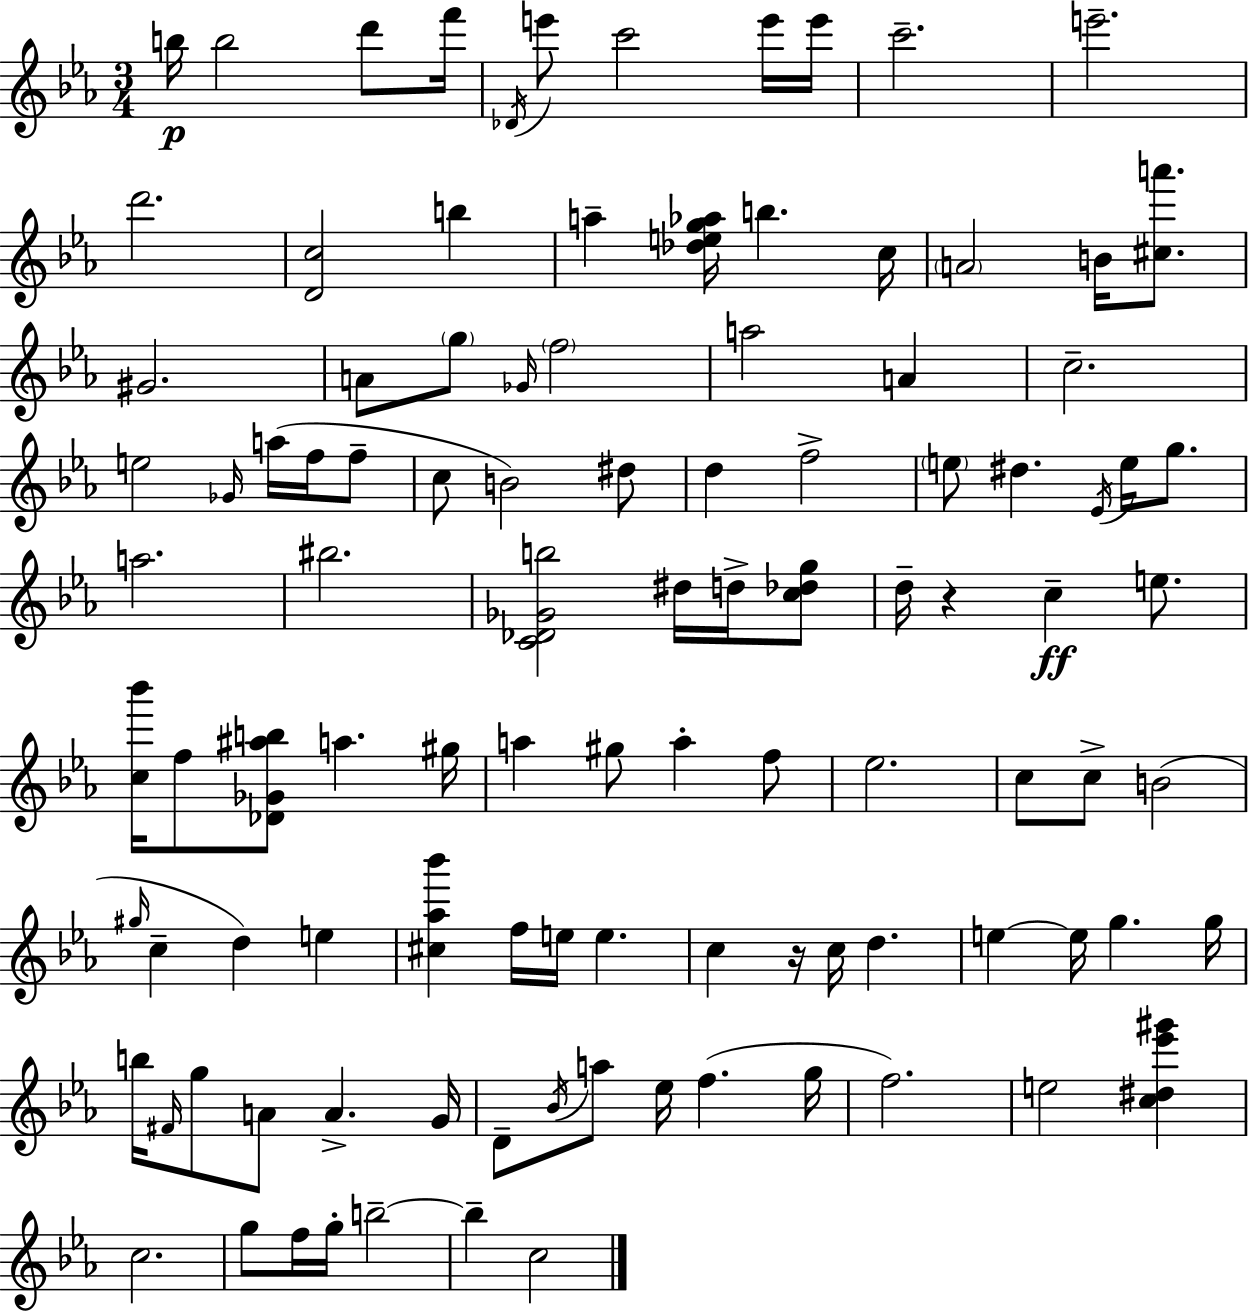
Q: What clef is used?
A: treble